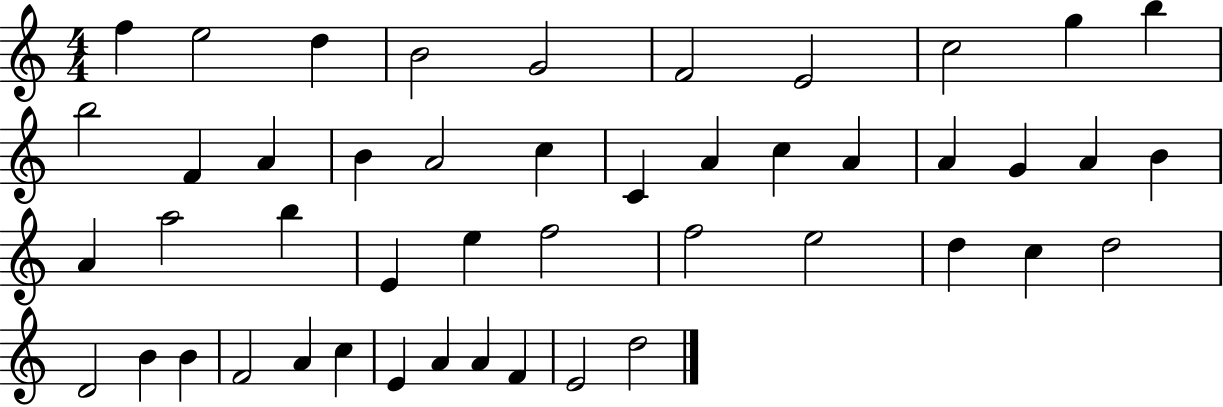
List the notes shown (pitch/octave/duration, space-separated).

F5/q E5/h D5/q B4/h G4/h F4/h E4/h C5/h G5/q B5/q B5/h F4/q A4/q B4/q A4/h C5/q C4/q A4/q C5/q A4/q A4/q G4/q A4/q B4/q A4/q A5/h B5/q E4/q E5/q F5/h F5/h E5/h D5/q C5/q D5/h D4/h B4/q B4/q F4/h A4/q C5/q E4/q A4/q A4/q F4/q E4/h D5/h